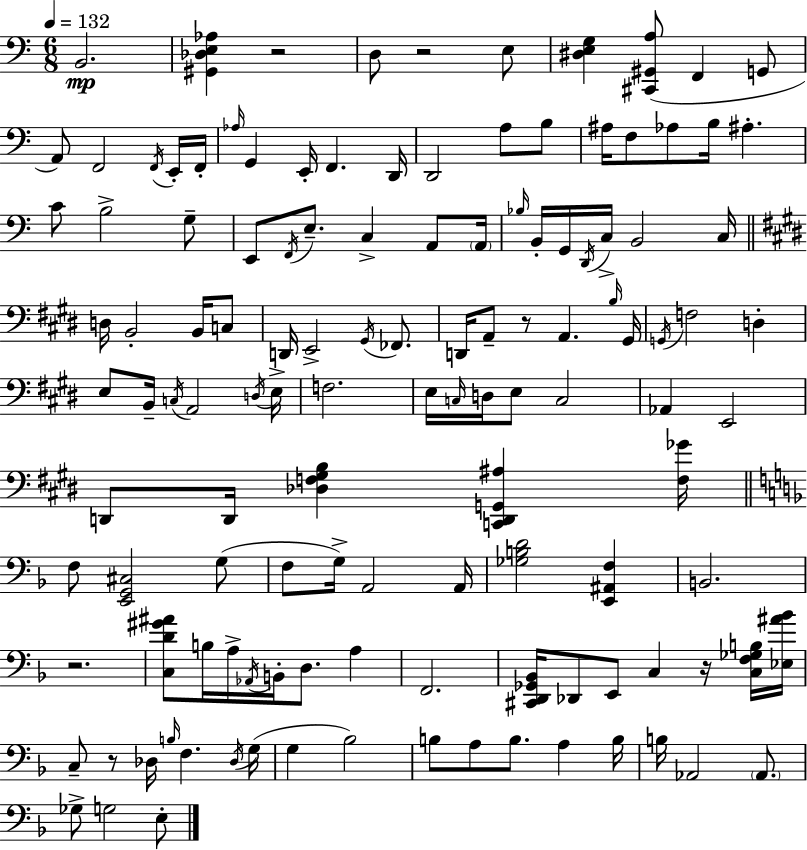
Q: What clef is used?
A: bass